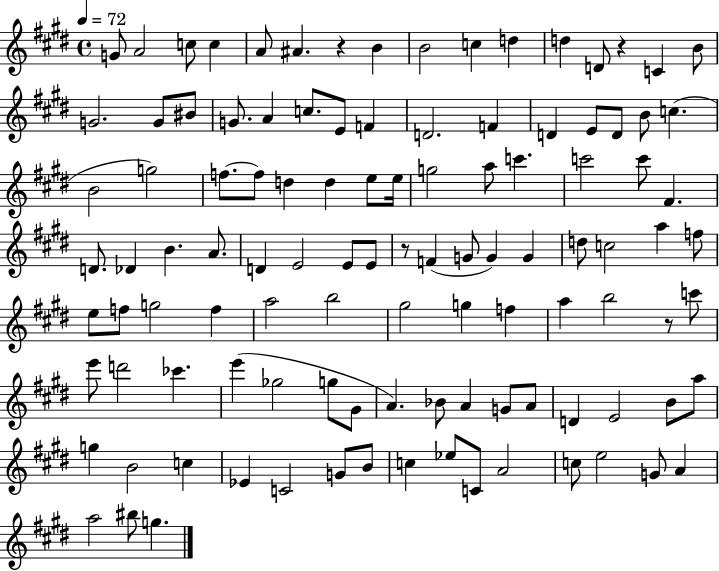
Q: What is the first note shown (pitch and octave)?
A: G4